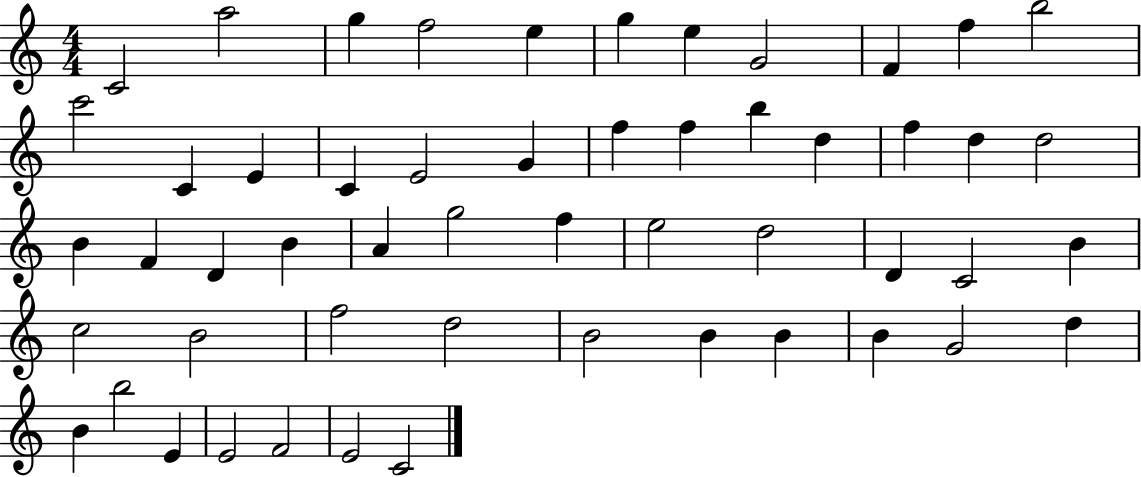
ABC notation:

X:1
T:
M:4/4
L:1/8
K:C
C4 a4 | g2 f4 e2 | g2 e2 G4 | F2 f2 b4 |
c'4 C2 E2 | C2 E4 G2 | f2 f2 b2 d2 | f2 d2 d4 |
B2 F2 D2 B2 | A2 g4 f2 | e4 d4 | D2 C4 B2 |
c4 B4 | f4 d4 | B4 B2 B2 | B2 G4 d2 |
B2 b4 E2 | E4 F4 | E4 C4 |]